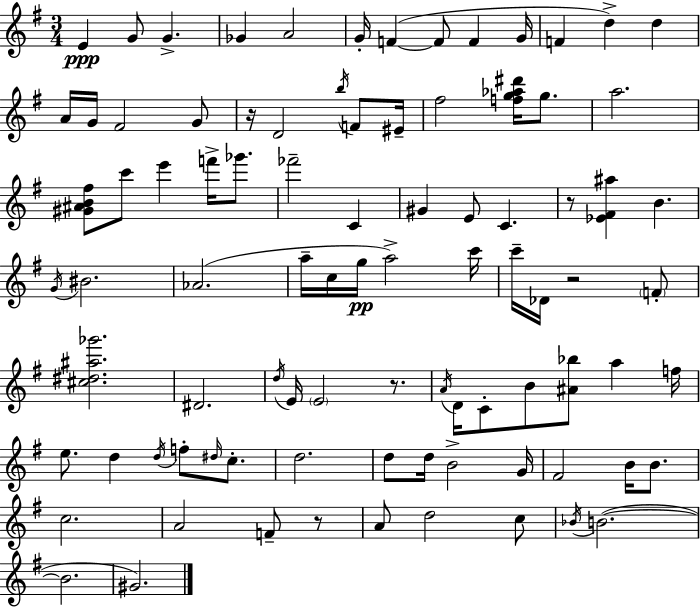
E4/q G4/e G4/q. Gb4/q A4/h G4/s F4/q F4/e F4/q G4/s F4/q D5/q D5/q A4/s G4/s F#4/h G4/e R/s D4/h {B5/s} F4/e E#4/s F#5/h [F5,G5,Ab5,D#6]/s G5/e. A5/h. [G#4,A#4,B4,F#5]/e C6/e E6/q F6/s Gb6/e. Fb6/h C4/q G#4/q E4/e C4/q. R/e [Eb4,F#4,A#5]/q B4/q. {G4/s} B#4/h. Ab4/h. A5/s C5/s G5/s A5/h C6/s C6/s Db4/s R/h F4/e [C#5,D#5,A#5,Gb6]/h. D#4/h. {D5/s} E4/s E4/h R/e. {A4/s} D4/s C4/e B4/e [A#4,Bb5]/e A5/q F5/s E5/e. D5/q {D5/s} F5/e {D#5/s} C5/e. D5/h. D5/e D5/s B4/h G4/s F#4/h B4/s B4/e. C5/h. A4/h F4/e R/e A4/e D5/h C5/e {Bb4/s} B4/h. B4/h. G#4/h.